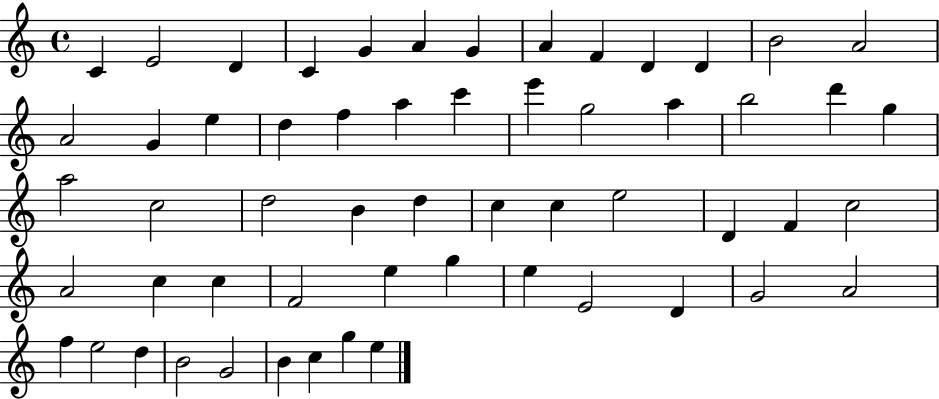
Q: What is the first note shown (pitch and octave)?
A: C4